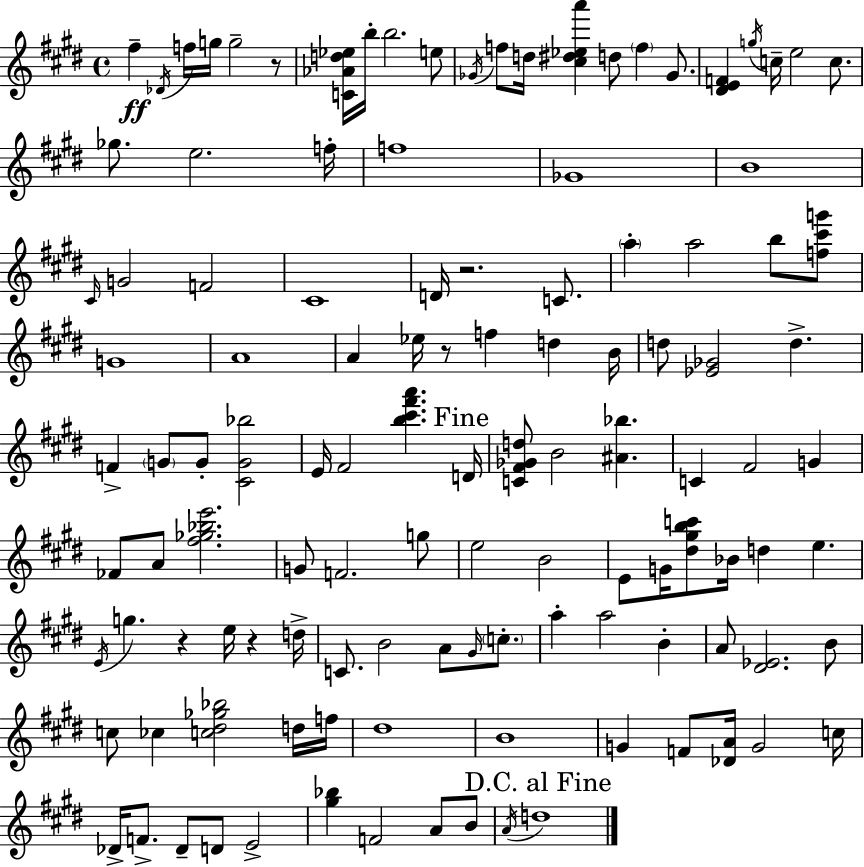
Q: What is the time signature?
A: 4/4